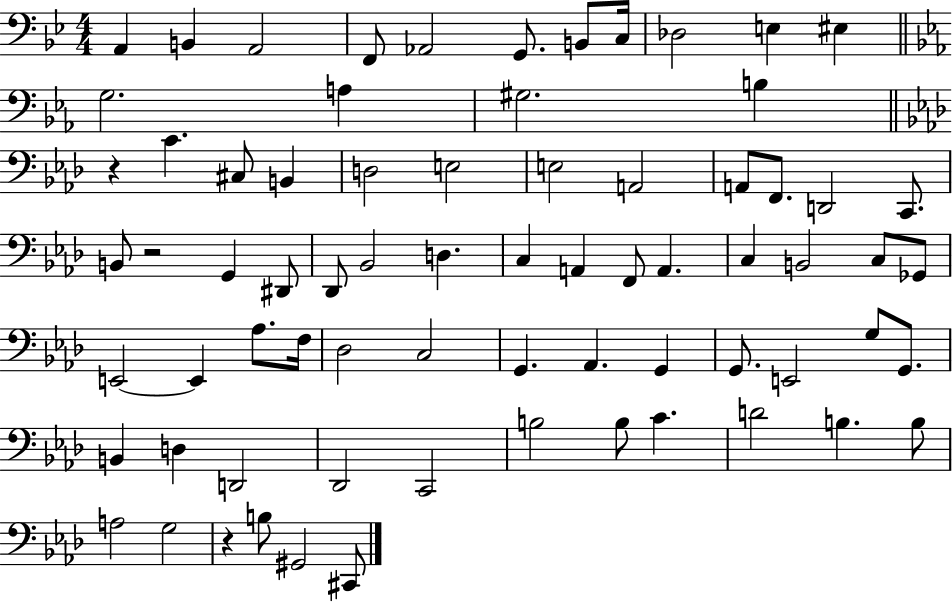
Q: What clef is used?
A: bass